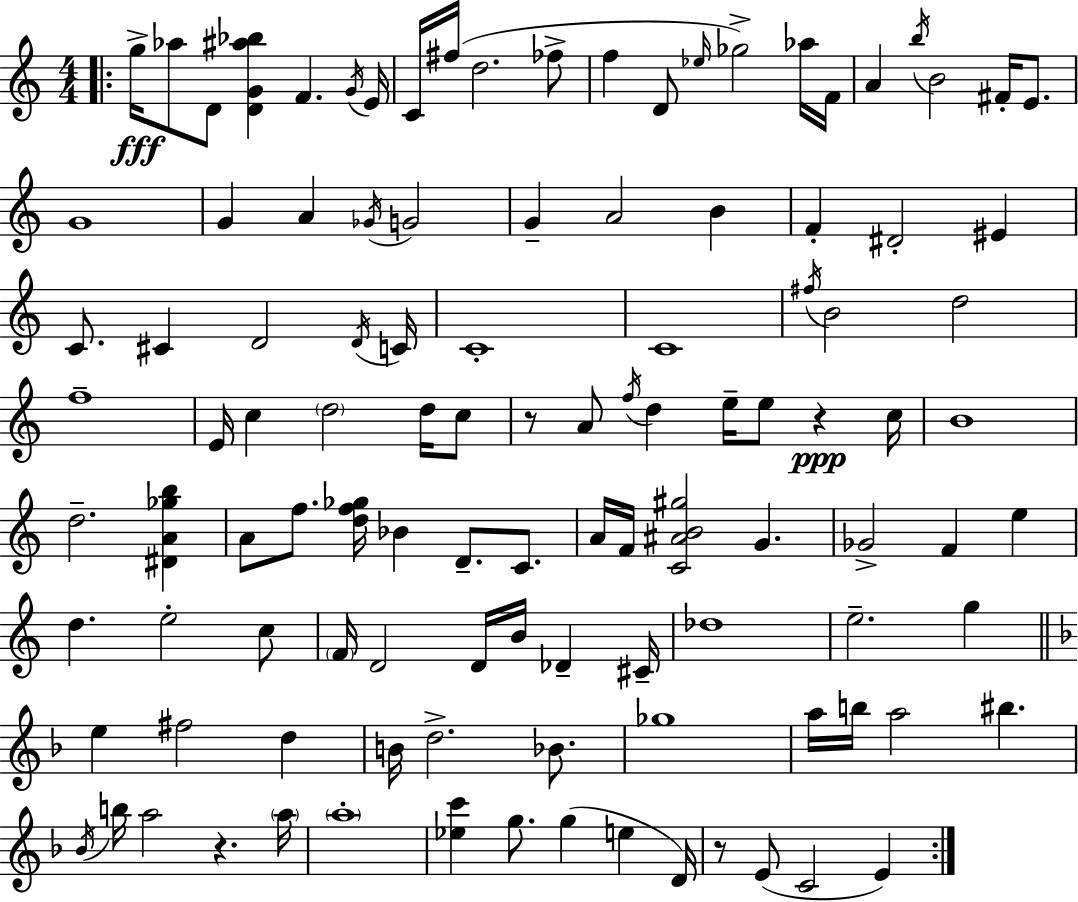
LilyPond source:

{
  \clef treble
  \numericTimeSignature
  \time 4/4
  \key a \minor
  \repeat volta 2 { \bar ".|:" g''16->\fff aes''8 d'8 <d' g' ais'' bes''>4 f'4. \acciaccatura { g'16 } e'16 | c'16 fis''16( d''2. fes''8-> | f''4 d'8 \grace { ees''16 }) ges''2-> aes''16 f'16 | a'4 \acciaccatura { b''16 } b'2 fis'16-. e'8. | \break g'1 | g'4 a'4 \acciaccatura { ges'16 } g'2 | g'4-- a'2 b'4 | f'4-. dis'2-. eis'4 | \break c'8. cis'4 d'2 \acciaccatura { d'16 } c'16 | c'1-. | c'1 | \acciaccatura { fis''16 } b'2 d''2 | \break f''1-- | e'16 c''4 \parenthesize d''2 d''16 c''8 | r8 a'8 \acciaccatura { f''16 } d''4 e''16-- e''8 r4\ppp c''16 | b'1 | \break d''2.-- <dis' a' ges'' b''>4 | a'8 f''8. <d'' f'' ges''>16 bes'4 d'8.-- c'8. | a'16 f'16 <c' ais' b' gis''>2 g'4. | ges'2-> f'4 e''4 | \break d''4. e''2-. c''8 | \parenthesize f'16 d'2 d'16 b'16 des'4-- cis'16-- | des''1 | e''2.-- g''4 | \break \bar "||" \break \key f \major e''4 fis''2 d''4 | b'16 d''2.-> bes'8. | ges''1 | a''16 b''16 a''2 bis''4. | \break \acciaccatura { bes'16 } b''16 a''2 r4. \parenthesize a''16 | \parenthesize a''1-. | <ees'' c'''>4 g''8. g''4( e''4 d'16) | r8 e'8( c'2 e'4) | \break }
}